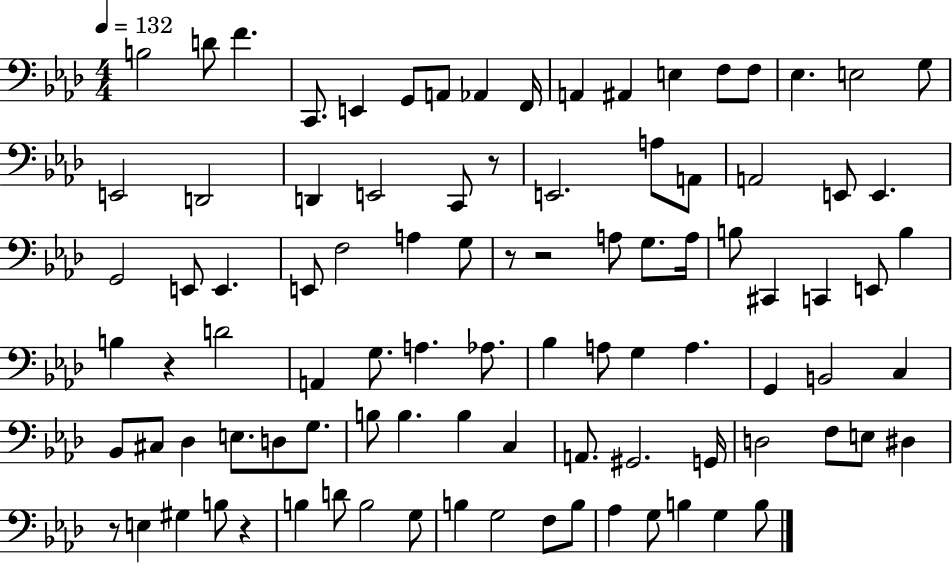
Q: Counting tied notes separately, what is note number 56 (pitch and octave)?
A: C3